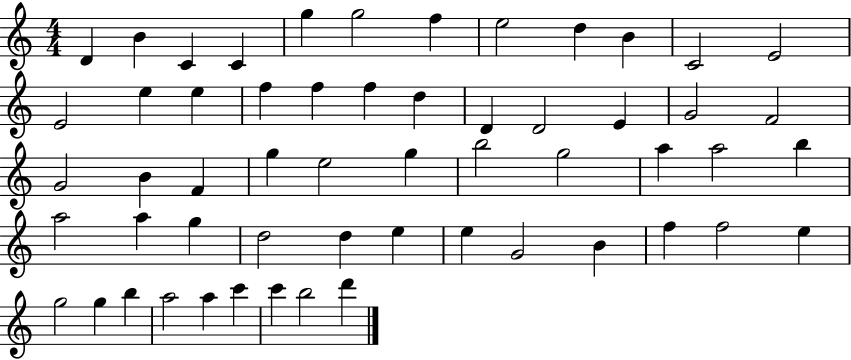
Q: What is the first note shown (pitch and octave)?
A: D4